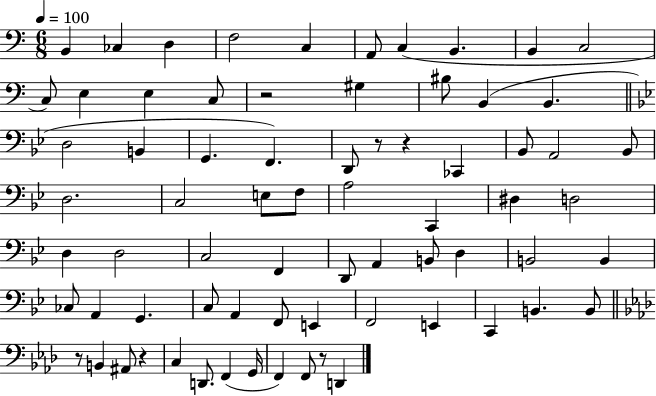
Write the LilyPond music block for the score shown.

{
  \clef bass
  \numericTimeSignature
  \time 6/8
  \key c \major
  \tempo 4 = 100
  b,4 ces4 d4 | f2 c4 | a,8 c4( b,4. | b,4 c2 | \break c8) e4 e4 c8 | r2 gis4 | bis8 b,4( b,4. | \bar "||" \break \key g \minor d2 b,4 | g,4. f,4.) | d,8 r8 r4 ces,4 | bes,8 a,2 bes,8 | \break d2. | c2 e8 f8 | a2 c,4 | dis4 d2 | \break d4 d2 | c2 f,4 | d,8 a,4 b,8 d4 | b,2 b,4 | \break ces8 a,4 g,4. | c8 a,4 f,8 e,4 | f,2 e,4 | c,4 b,4. b,8 | \break \bar "||" \break \key f \minor r8 b,4 ais,8 r4 | c4 d,8. f,4( g,16 | f,4) f,8 r8 d,4 | \bar "|."
}